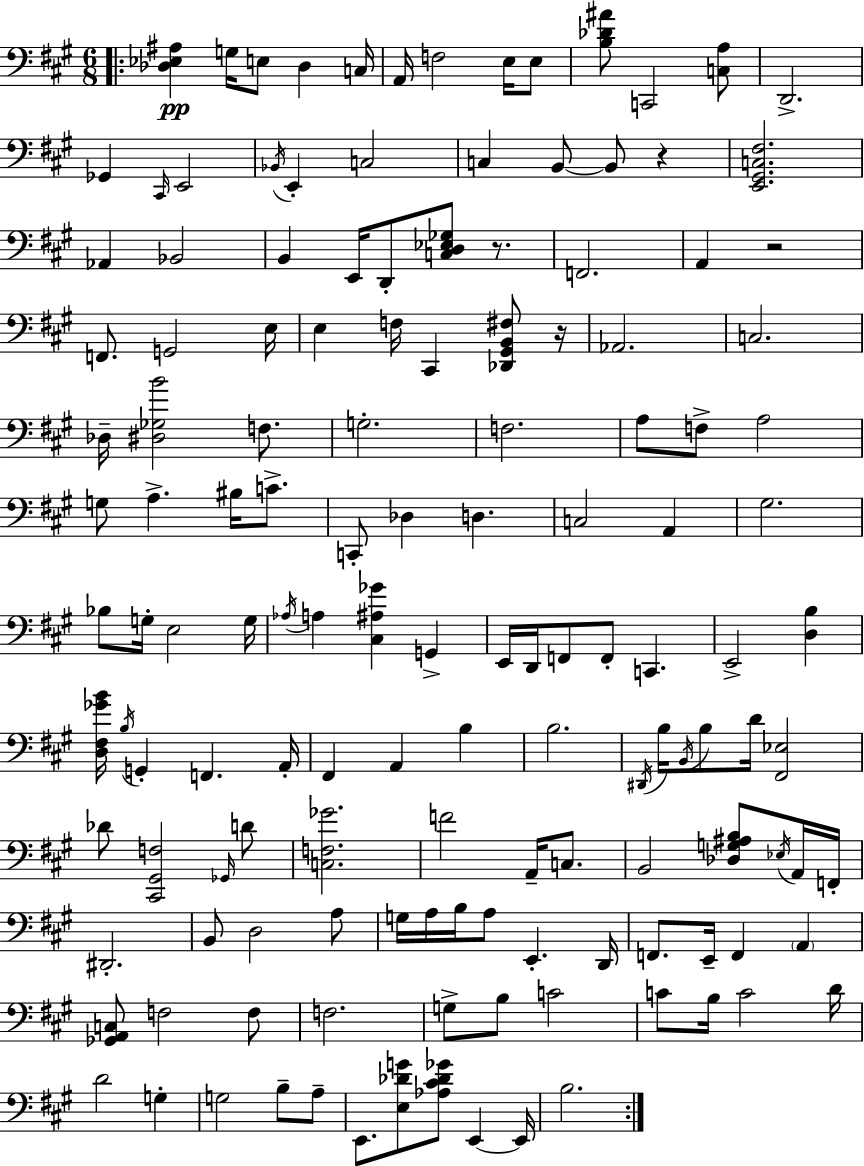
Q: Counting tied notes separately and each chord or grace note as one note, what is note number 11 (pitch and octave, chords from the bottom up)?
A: C2